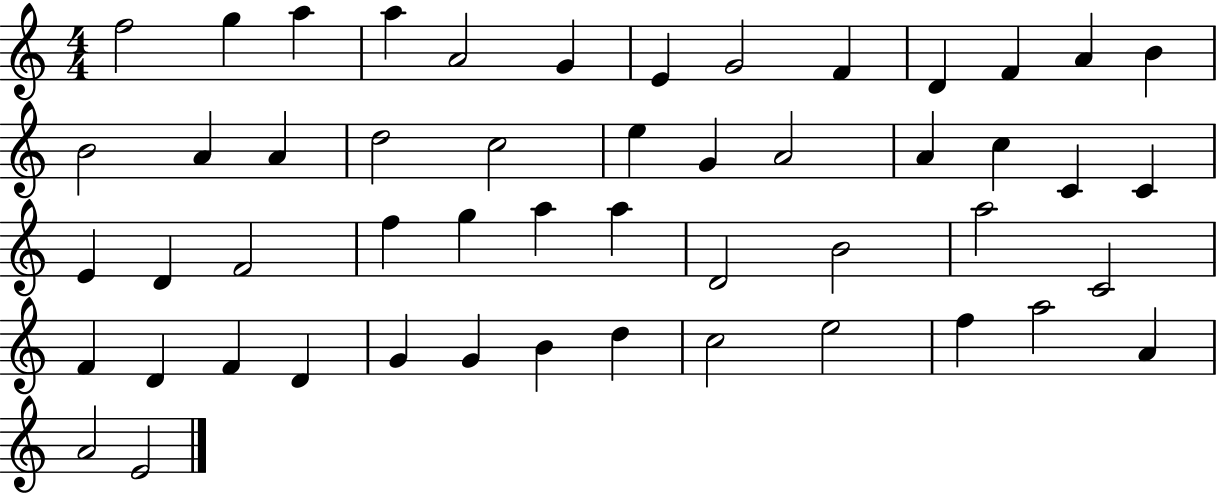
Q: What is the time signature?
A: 4/4